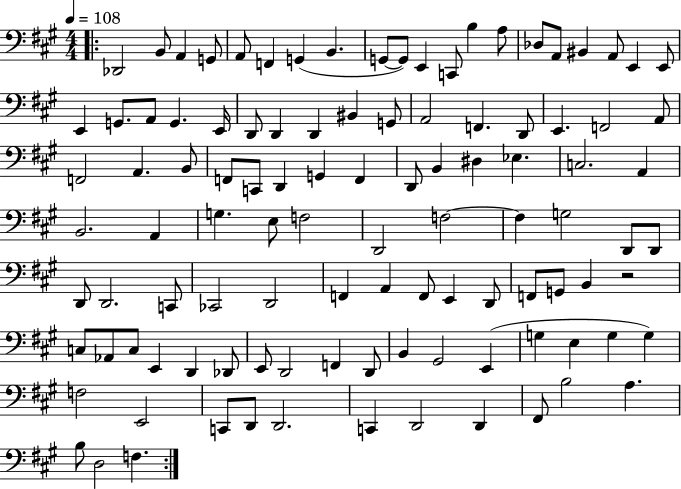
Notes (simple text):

Db2/h B2/e A2/q G2/e A2/e F2/q G2/q B2/q. G2/e G2/e E2/q C2/e B3/q A3/e Db3/e A2/e B#2/q A2/e E2/q E2/e E2/q G2/e. A2/e G2/q. E2/s D2/e D2/q D2/q B#2/q G2/e A2/h F2/q. D2/e E2/q. F2/h A2/e F2/h A2/q. B2/e F2/e C2/e D2/q G2/q F2/q D2/e B2/q D#3/q Eb3/q. C3/h. A2/q B2/h. A2/q G3/q. E3/e F3/h D2/h F3/h F3/q G3/h D2/e D2/e D2/e D2/h. C2/e Cb2/h D2/h F2/q A2/q F2/e E2/q D2/e F2/e G2/e B2/q R/h C3/e Ab2/e C3/e E2/q D2/q Db2/e E2/e D2/h F2/q D2/e B2/q G#2/h E2/q G3/q E3/q G3/q G3/q F3/h E2/h C2/e D2/e D2/h. C2/q D2/h D2/q F#2/e B3/h A3/q. B3/e D3/h F3/q.